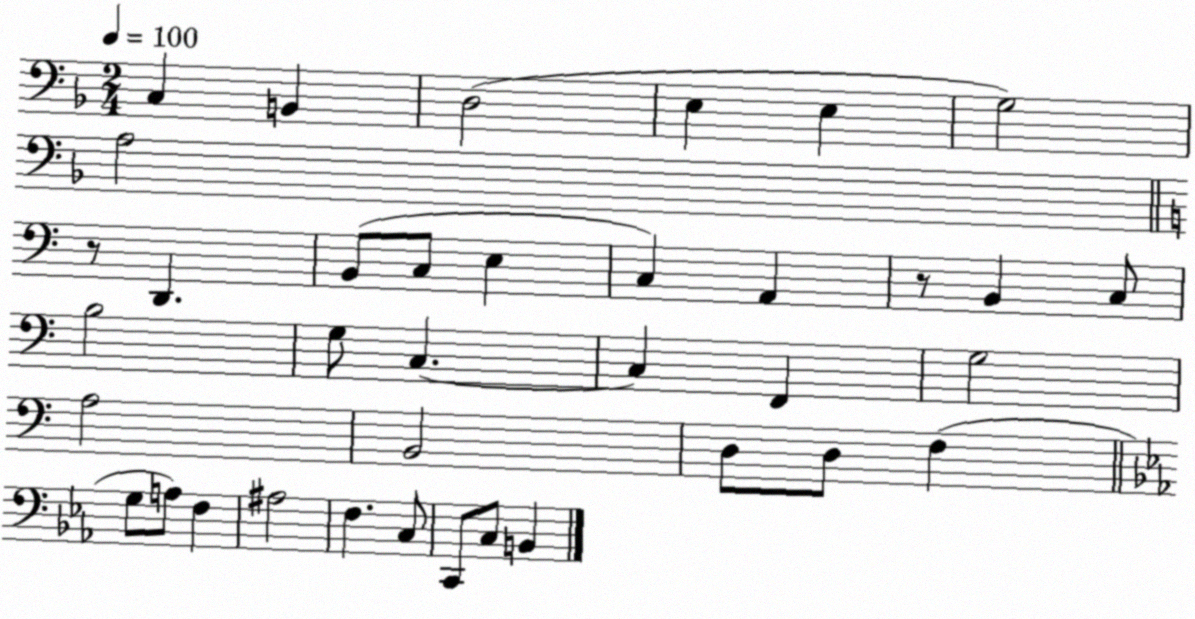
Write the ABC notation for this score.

X:1
T:
M:2/4
L:1/8
Q:1/4=100
K:F clef=bass
C,2 =B,,2 | (D,4 | E,2 E,2 | G,4) |
A,4 ||
K:C clef=bass
z D,,3 | (B,, C, E,2 | C,2) A,,2 | z B,,2 C, |
B,4 | G, C,3- | C,2 F,,2 | G,4 |
A,4 | B,,4 | D, D, (F,2 ||
K:Eb clef=bass
G, =A,) F,2 | ^A,4 | F,3 C, | C,, C, =B,,2 |]